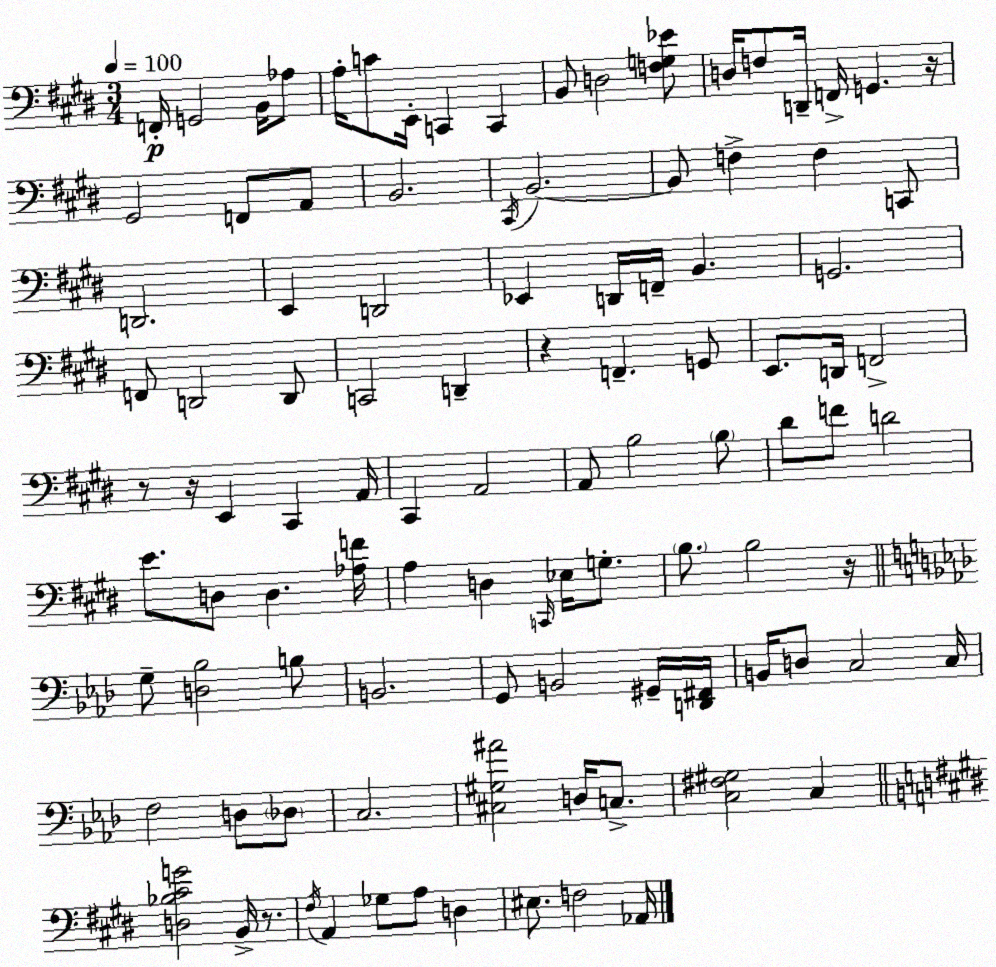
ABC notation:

X:1
T:
M:3/4
L:1/8
Q:1/4=100
K:E clef=bass
!p!.=F,,/2 =G,,4 B,,/2 _A, | .A,/2 =C .E,,/2 =C,,2 =C,,2 | B,, =D,4 [=F,=G,_E] | =D,/2 =F, !tenuto!=D,,/2 !accent!=F,,/2 =G,,3 z/2 |
G,,4 =F,, A,, | B,,6 | {/C,,/2} B,,6- | B,, !accent!=F,2 =F,2 =C,, |
=D,,6 | E,,2 =D,,4 | _E,,2 =D,,/2 !tenuto!=F,,/2 B,,3 | =G,,6 |
=F,, =D,,4 =D,, | =C,,4 !tenuto!=D,,2 | z2 !tenuto!=F,,3 =G,, | E,,3/2 =D,,/2 !accent!=F,,4 |
z z/2 E,,2 C,,2 A,,/2 | C,,2 A,,4 | A,, B,4 B, | D =F =D4 |
E3/2 =D, =D,3 [_A,=F]/2 | A,2 =D,2 {=C,,/2} _E,/2 .=G,3/2 | B,3/2 B,4 z/2 ||
K:Ab clef=bass
!tenuto!G, [=D,B,]4 =B, | =B,,6 | G,, =B,,4 !tenuto!^G,,/2 [=D,,^F,,]/2 | =B,,/2 =D, C,4 C,/2 |
F,4 =D, _D, | C,6 | [^C,^G,^A]4 =D,/2 !accent!=C,3/2 | [C,^F,^G,]4 C,2 ||
K:E clef=bass
[=D,_B,C=G]4 !accent!=B,,/2 z3/2 | {/F,/2} A,,2 _G, A, =D,2 | ^E,3/2 =F,4 _A,,/2 |]